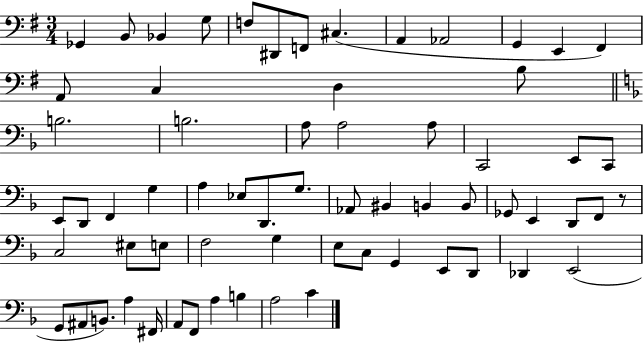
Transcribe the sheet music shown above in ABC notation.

X:1
T:
M:3/4
L:1/8
K:G clef=bass
_G,,2 B,, _B,,2 =G, | =F, ^D,, =F,, (^C,3 | A,,2 _A,,4 | G,,2 E,,2 F,,2) |
A,, C,2 D,2 B, ||
K:F clef=bass
=B,6 | =B,6 | A, A,4 A, | C,,4 E,, C,, |
E,, D,, F,,2 G,2 | A,2 _E, D,,3/2 G,3/2 | _A,, ^B,,2 =B,,2 =B,, | _G,, E,,2 D,, F,, z |
C,4 ^E, =E, | F,4 G,2 | E, C, G,,2 E,, D,, | _D,,2 (E,,4 |
G,, ^A,, =B,,3/2) =A,2 ^F,,/2 | A,, F,, A,2 =B,2 | A,4 C2 |]